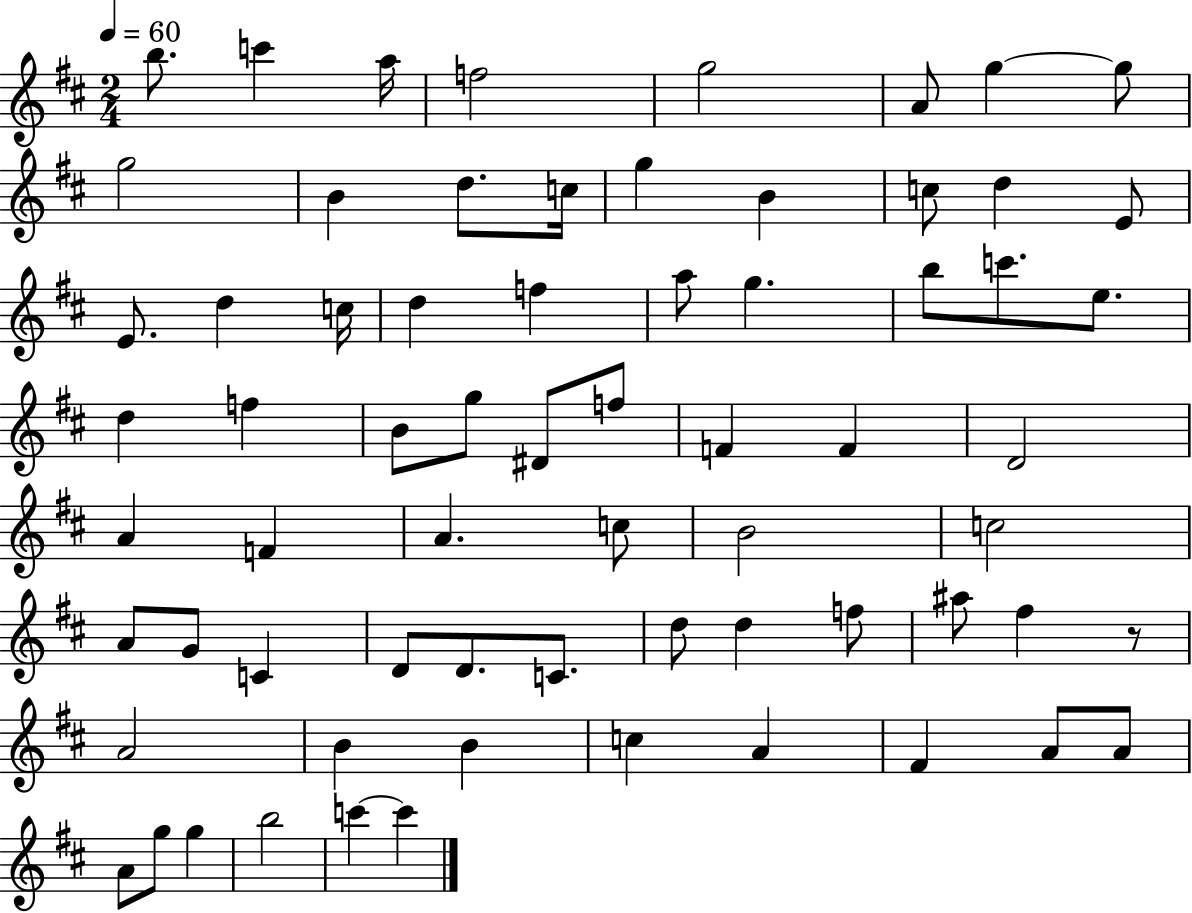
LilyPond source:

{
  \clef treble
  \numericTimeSignature
  \time 2/4
  \key d \major
  \tempo 4 = 60
  b''8. c'''4 a''16 | f''2 | g''2 | a'8 g''4~ g''8 | \break g''2 | b'4 d''8. c''16 | g''4 b'4 | c''8 d''4 e'8 | \break e'8. d''4 c''16 | d''4 f''4 | a''8 g''4. | b''8 c'''8. e''8. | \break d''4 f''4 | b'8 g''8 dis'8 f''8 | f'4 f'4 | d'2 | \break a'4 f'4 | a'4. c''8 | b'2 | c''2 | \break a'8 g'8 c'4 | d'8 d'8. c'8. | d''8 d''4 f''8 | ais''8 fis''4 r8 | \break a'2 | b'4 b'4 | c''4 a'4 | fis'4 a'8 a'8 | \break a'8 g''8 g''4 | b''2 | c'''4~ c'''4 | \bar "|."
}